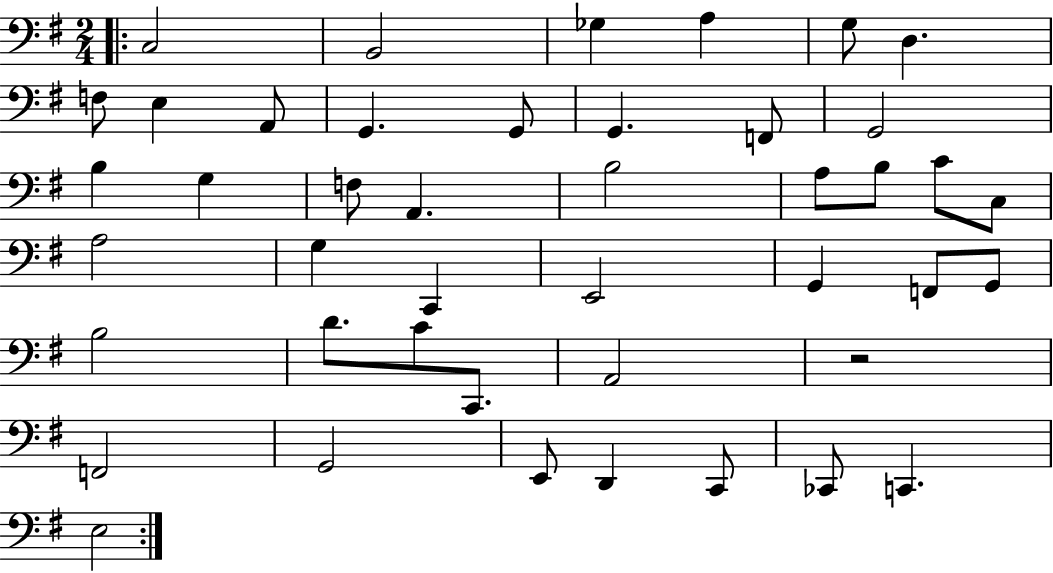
C3/h B2/h Gb3/q A3/q G3/e D3/q. F3/e E3/q A2/e G2/q. G2/e G2/q. F2/e G2/h B3/q G3/q F3/e A2/q. B3/h A3/e B3/e C4/e C3/e A3/h G3/q C2/q E2/h G2/q F2/e G2/e B3/h D4/e. C4/e C2/e. A2/h R/h F2/h G2/h E2/e D2/q C2/e Cb2/e C2/q. E3/h